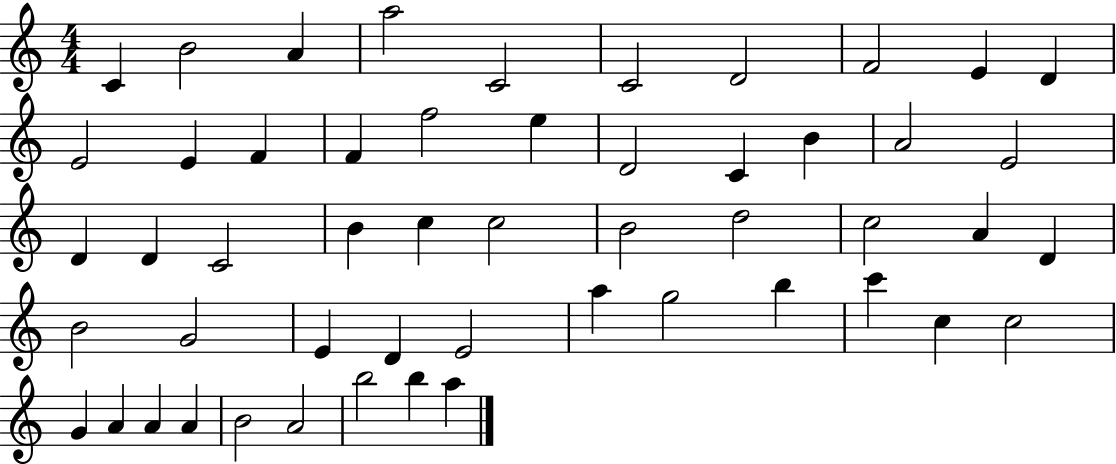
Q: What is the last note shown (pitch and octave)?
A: A5